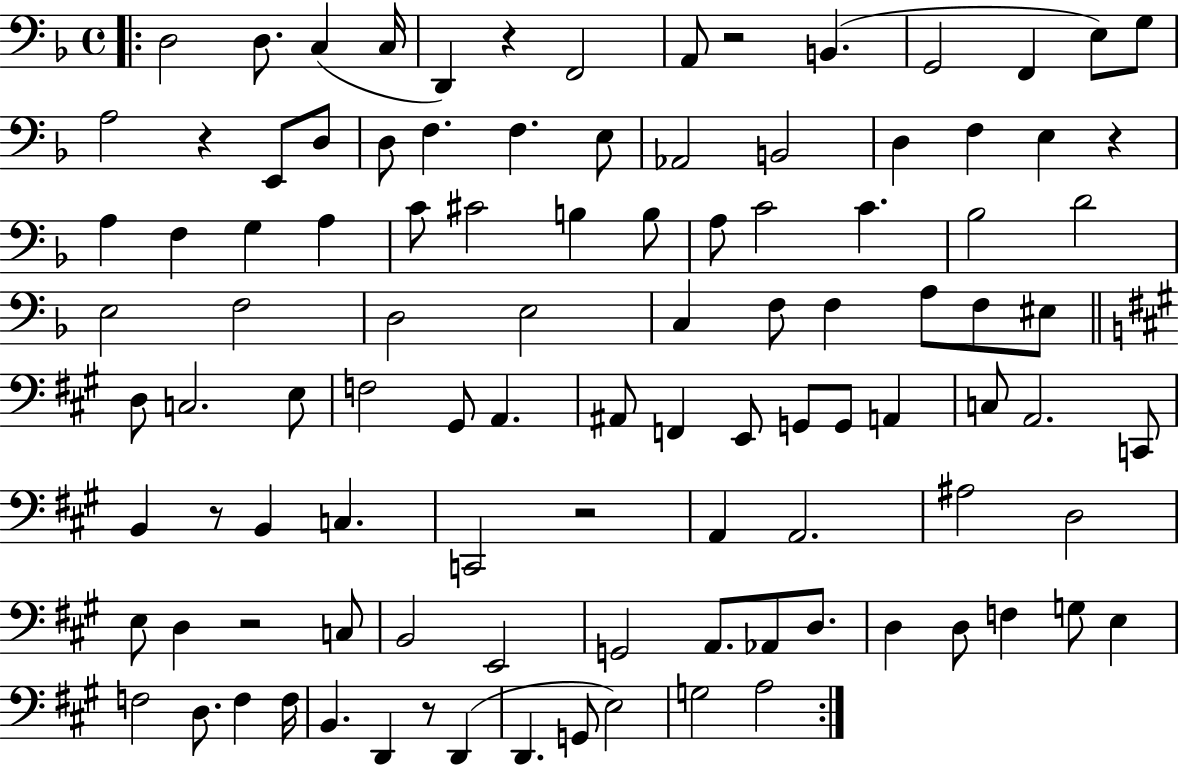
D3/h D3/e. C3/q C3/s D2/q R/q F2/h A2/e R/h B2/q. G2/h F2/q E3/e G3/e A3/h R/q E2/e D3/e D3/e F3/q. F3/q. E3/e Ab2/h B2/h D3/q F3/q E3/q R/q A3/q F3/q G3/q A3/q C4/e C#4/h B3/q B3/e A3/e C4/h C4/q. Bb3/h D4/h E3/h F3/h D3/h E3/h C3/q F3/e F3/q A3/e F3/e E#3/e D3/e C3/h. E3/e F3/h G#2/e A2/q. A#2/e F2/q E2/e G2/e G2/e A2/q C3/e A2/h. C2/e B2/q R/e B2/q C3/q. C2/h R/h A2/q A2/h. A#3/h D3/h E3/e D3/q R/h C3/e B2/h E2/h G2/h A2/e. Ab2/e D3/e. D3/q D3/e F3/q G3/e E3/q F3/h D3/e. F3/q F3/s B2/q. D2/q R/e D2/q D2/q. G2/e E3/h G3/h A3/h